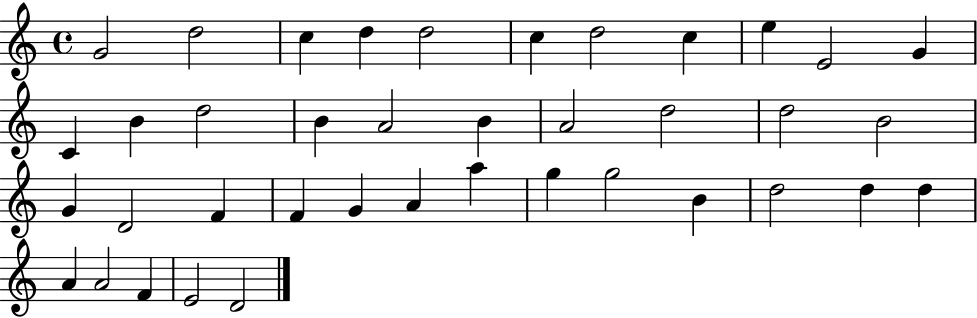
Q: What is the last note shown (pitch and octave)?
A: D4